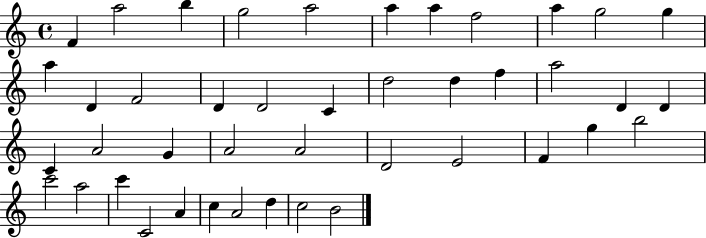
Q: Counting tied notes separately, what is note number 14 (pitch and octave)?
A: F4